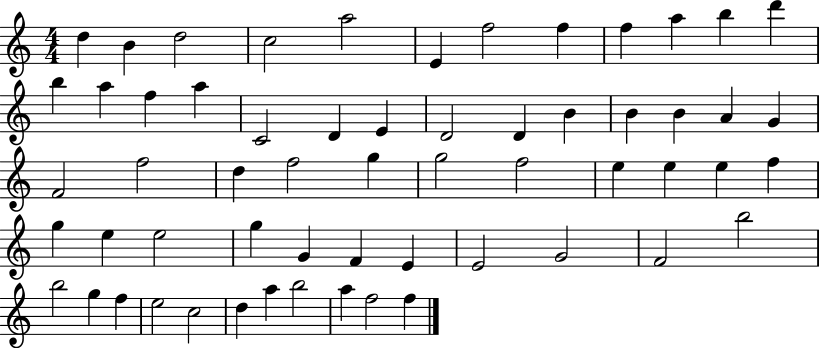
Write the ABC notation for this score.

X:1
T:
M:4/4
L:1/8
K:C
d2 B2 d4 | c4 a4 | E2 f4 f2 | f2 a2 b2 d'2 |
b2 a2 f2 a2 | C4 D2 E2 | D4 D2 B2 | B2 B2 A2 G2 |
F4 f4 | d2 f4 g2 | g4 f4 | e2 e2 e2 f2 |
g2 e2 e4 | g2 G2 F2 E2 | E4 G4 | F4 b4 |
b4 g2 f2 | e4 c4 | d2 a2 b4 | a2 f4 f2 |]